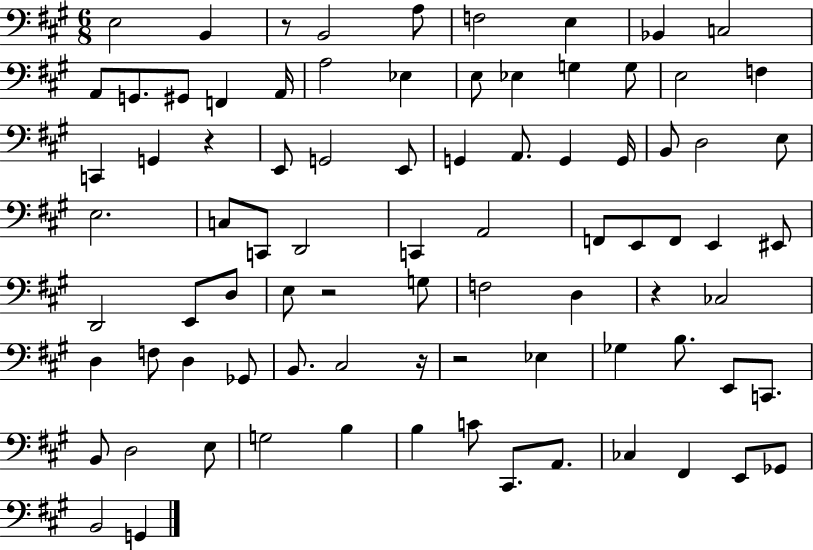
E3/h B2/q R/e B2/h A3/e F3/h E3/q Bb2/q C3/h A2/e G2/e. G#2/e F2/q A2/s A3/h Eb3/q E3/e Eb3/q G3/q G3/e E3/h F3/q C2/q G2/q R/q E2/e G2/h E2/e G2/q A2/e. G2/q G2/s B2/e D3/h E3/e E3/h. C3/e C2/e D2/h C2/q A2/h F2/e E2/e F2/e E2/q E#2/e D2/h E2/e D3/e E3/e R/h G3/e F3/h D3/q R/q Cb3/h D3/q F3/e D3/q Gb2/e B2/e. C#3/h R/s R/h Eb3/q Gb3/q B3/e. E2/e C2/e. B2/e D3/h E3/e G3/h B3/q B3/q C4/e C#2/e. A2/e. Cb3/q F#2/q E2/e Gb2/e B2/h G2/q